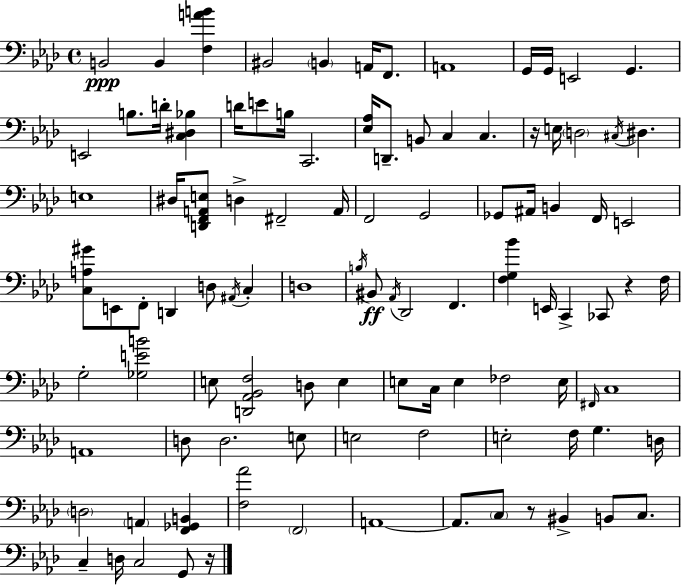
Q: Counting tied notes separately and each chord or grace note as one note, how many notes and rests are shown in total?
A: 102